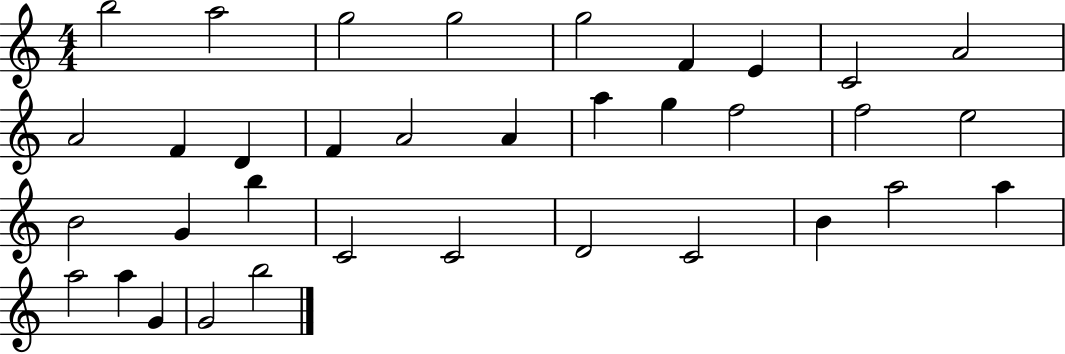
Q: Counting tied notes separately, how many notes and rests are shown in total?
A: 35